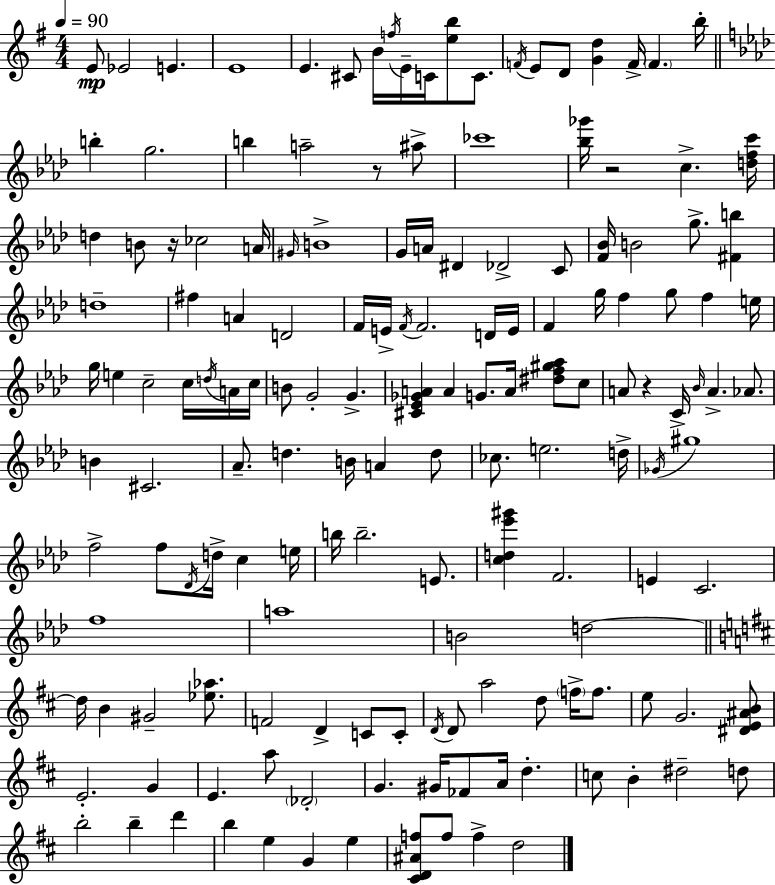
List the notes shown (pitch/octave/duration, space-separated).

E4/e Eb4/h E4/q. E4/w E4/q. C#4/e B4/s {F5/s} E4/s C4/s [E5,B5]/e C4/e. {F4/s} E4/e D4/e [G4,D5]/q F4/s F4/q. B5/s B5/q G5/h. B5/q A5/h R/e A#5/e Cb6/w [Bb5,Gb6]/s R/h C5/q. [D5,F5,C6]/s D5/q B4/e R/s Cb5/h A4/s {G#4/s} B4/w G4/s A4/s D#4/q Db4/h C4/e [F4,Bb4]/s B4/h G5/e. [F#4,B5]/q D5/w F#5/q A4/q D4/h F4/s E4/s {F4/s} F4/h. D4/s E4/s F4/q G5/s F5/q G5/e F5/q E5/s G5/s E5/q C5/h C5/s {D5/s} A4/s C5/s B4/e G4/h G4/q. [C#4,Eb4,Gb4,A4]/q A4/q G4/e. A4/s [D#5,F5,G#5,Ab5]/e C5/e A4/e R/q C4/s {Bb4/s} A4/q. Ab4/e. B4/q C#4/h. Ab4/e. D5/q. B4/s A4/q D5/e Cb5/e. E5/h. D5/s {Gb4/s} G#5/w F5/h F5/e {Db4/s} D5/s C5/q E5/s B5/s B5/h. E4/e. [C5,D5,Eb6,G#6]/q F4/h. E4/q C4/h. F5/w A5/w B4/h D5/h D5/s B4/q G#4/h [Eb5,Ab5]/e. F4/h D4/q C4/e C4/e {D4/s} D4/e A5/h D5/e F5/s F5/e. E5/e G4/h. [D#4,E4,A#4,B4]/e E4/h. G4/q E4/q. A5/e Db4/h G4/q. G#4/s Fb4/e A4/s D5/q. C5/e B4/q D#5/h D5/e B5/h B5/q D6/q B5/q E5/q G4/q E5/q [C#4,D4,A#4,F5]/e F5/e F5/q D5/h